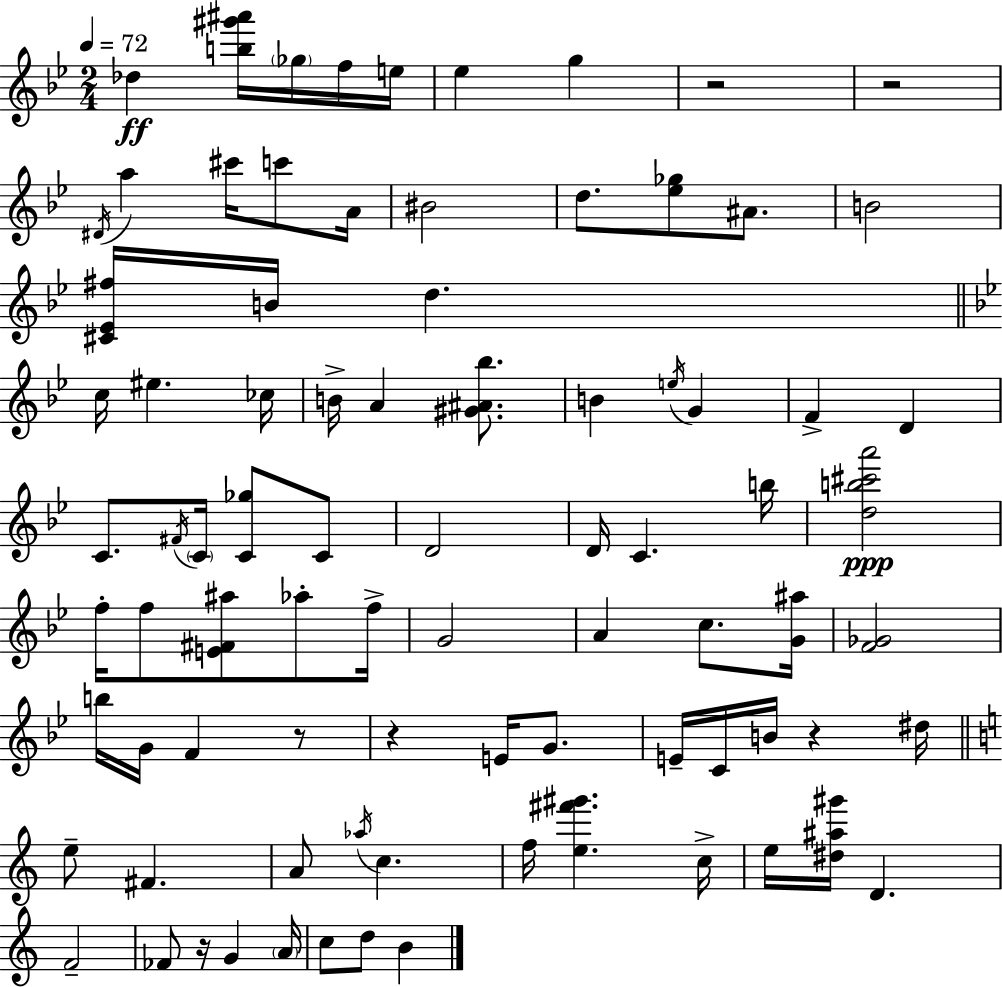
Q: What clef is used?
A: treble